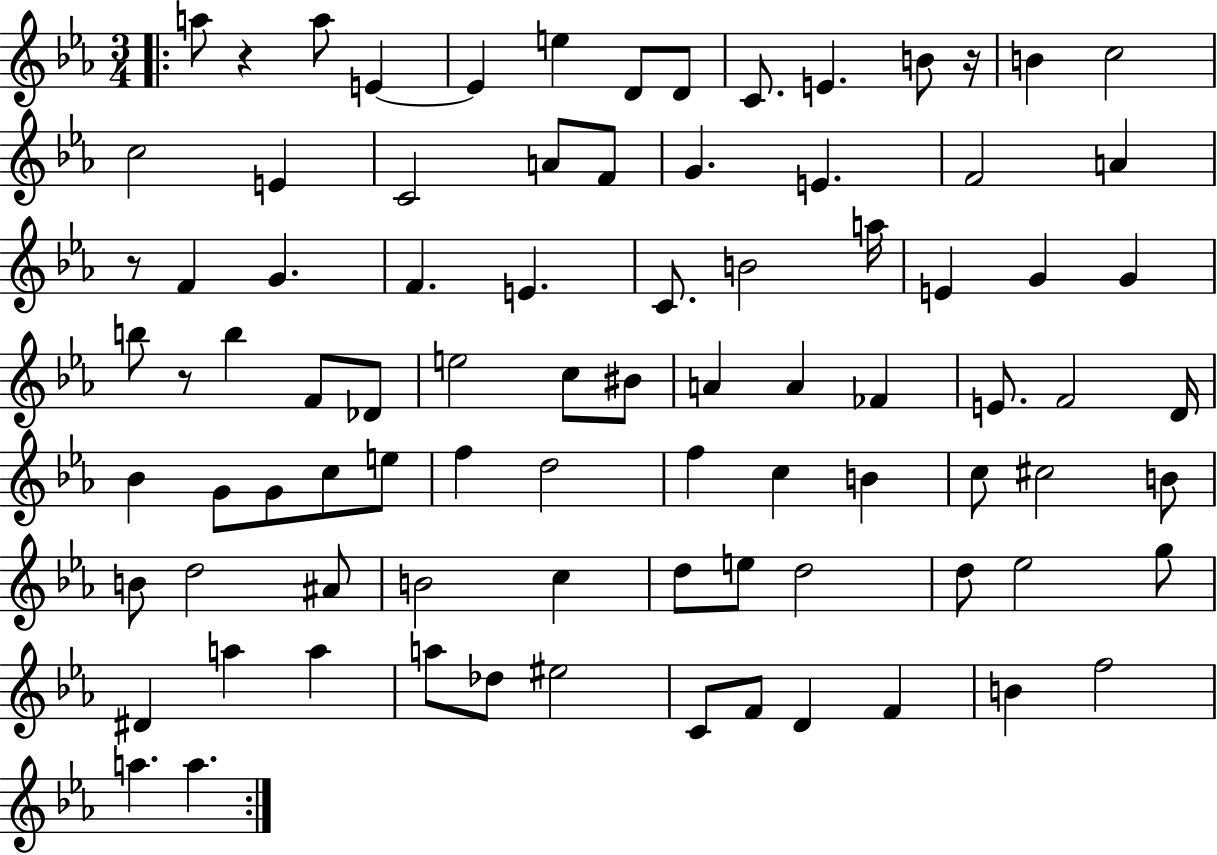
A5/e R/q A5/e E4/q E4/q E5/q D4/e D4/e C4/e. E4/q. B4/e R/s B4/q C5/h C5/h E4/q C4/h A4/e F4/e G4/q. E4/q. F4/h A4/q R/e F4/q G4/q. F4/q. E4/q. C4/e. B4/h A5/s E4/q G4/q G4/q B5/e R/e B5/q F4/e Db4/e E5/h C5/e B#4/e A4/q A4/q Fb4/q E4/e. F4/h D4/s Bb4/q G4/e G4/e C5/e E5/e F5/q D5/h F5/q C5/q B4/q C5/e C#5/h B4/e B4/e D5/h A#4/e B4/h C5/q D5/e E5/e D5/h D5/e Eb5/h G5/e D#4/q A5/q A5/q A5/e Db5/e E#5/h C4/e F4/e D4/q F4/q B4/q F5/h A5/q. A5/q.